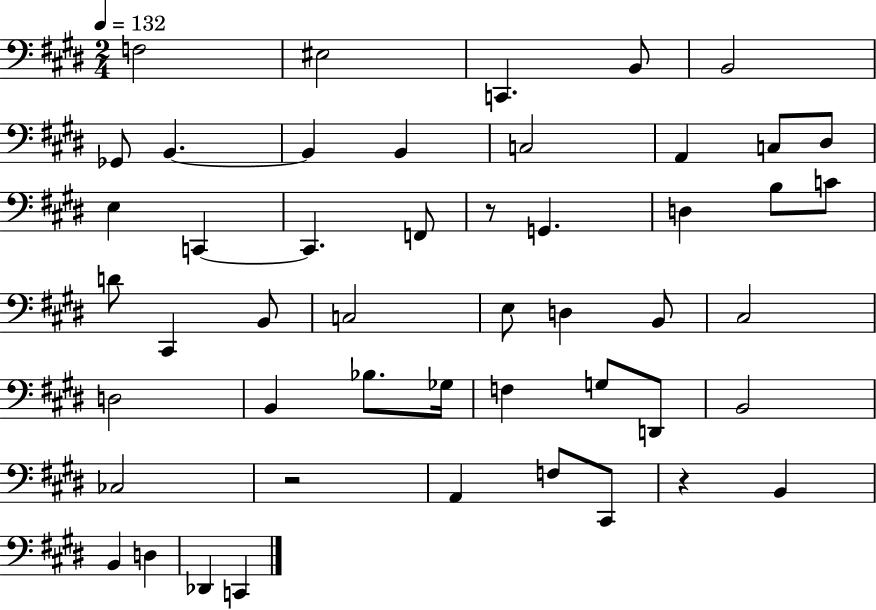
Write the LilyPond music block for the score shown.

{
  \clef bass
  \numericTimeSignature
  \time 2/4
  \key e \major
  \tempo 4 = 132
  f2 | eis2 | c,4. b,8 | b,2 | \break ges,8 b,4.~ | b,4 b,4 | c2 | a,4 c8 dis8 | \break e4 c,4~ | c,4. f,8 | r8 g,4. | d4 b8 c'8 | \break d'8 cis,4 b,8 | c2 | e8 d4 b,8 | cis2 | \break d2 | b,4 bes8. ges16 | f4 g8 d,8 | b,2 | \break ces2 | r2 | a,4 f8 cis,8 | r4 b,4 | \break b,4 d4 | des,4 c,4 | \bar "|."
}